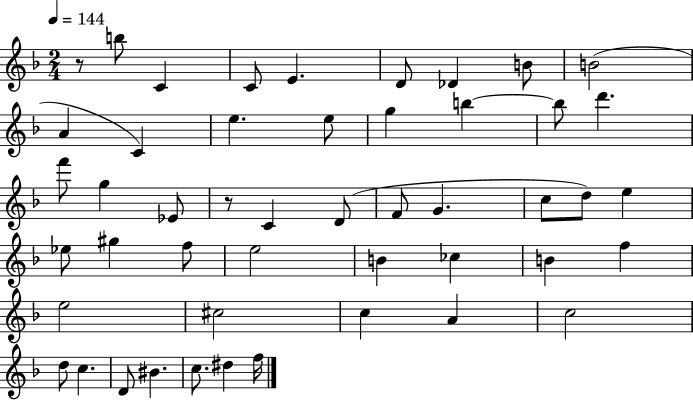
{
  \clef treble
  \numericTimeSignature
  \time 2/4
  \key f \major
  \tempo 4 = 144
  r8 b''8 c'4 | c'8 e'4. | d'8 des'4 b'8 | b'2( | \break a'4 c'4) | e''4. e''8 | g''4 b''4~ | b''8 d'''4. | \break f'''8 g''4 ees'8 | r8 c'4 d'8( | f'8 g'4. | c''8 d''8) e''4 | \break ees''8 gis''4 f''8 | e''2 | b'4 ces''4 | b'4 f''4 | \break e''2 | cis''2 | c''4 a'4 | c''2 | \break d''8 c''4. | d'8 bis'4. | c''8. dis''4 f''16 | \bar "|."
}